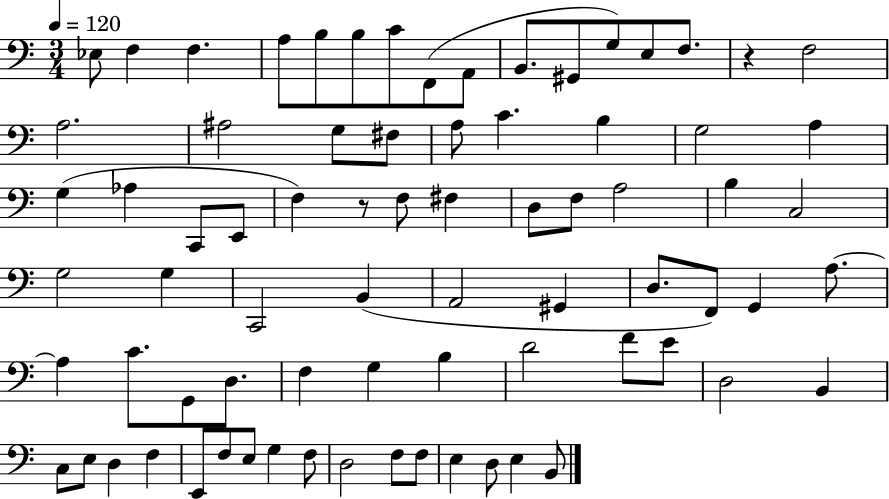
X:1
T:
M:3/4
L:1/8
Q:1/4=120
K:C clef=bass
_E, F,2 F,3 | A, B, B, C (F,, A,, | B,,3/2 ^G,, =G,) E, F,3/2 | z2 F,4 |
A,6 | ^A,4 G, ^F, | A, C3 B,2 | G,4 A,2 |
(G,2 _A,2 C,, E,, | F,2) z F, ^F,2 | D, F, A,4 | B,2 C,4 |
G,4 G,2 | C,,4 (B,,2 | A,,4 ^G,,2 | D,3/2 F,,) G,,2 A,3/2- |
A,2 C3/2 G,, D,3/2 | F,2 G,2 B,2 | D4 F E | D,4 B,,2 |
C, E, D,2 F,2 | E,, F, E, G,2 F, | D,4 F, F, | E,2 D, E,2 B,, |]